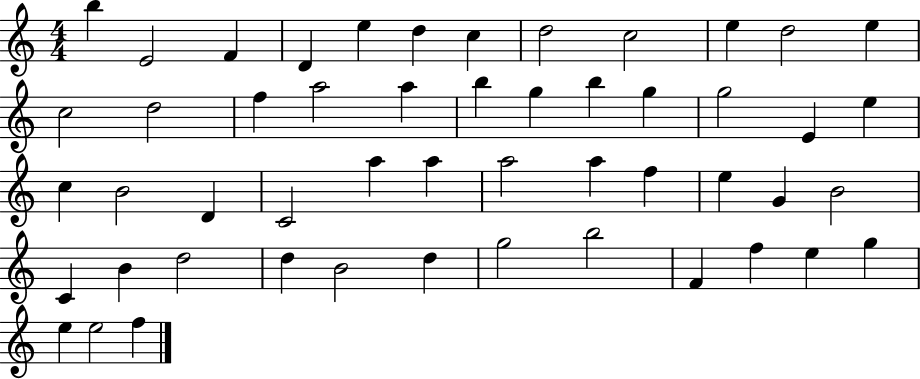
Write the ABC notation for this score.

X:1
T:
M:4/4
L:1/8
K:C
b2 E4 F2 | D2 e2 d2 c2 | d4 c4 | e2 d4 e2 |
c4 d4 | f2 a4 a2 | b2 g2 b2 g2 | g4 E2 e2 |
c2 B4 D2 | C4 a2 a2 | a4 a2 f2 | e2 G2 B4 |
C2 B2 d4 | d2 B4 d2 | g4 b4 | F2 f2 e2 g2 |
e2 e4 f2 |]